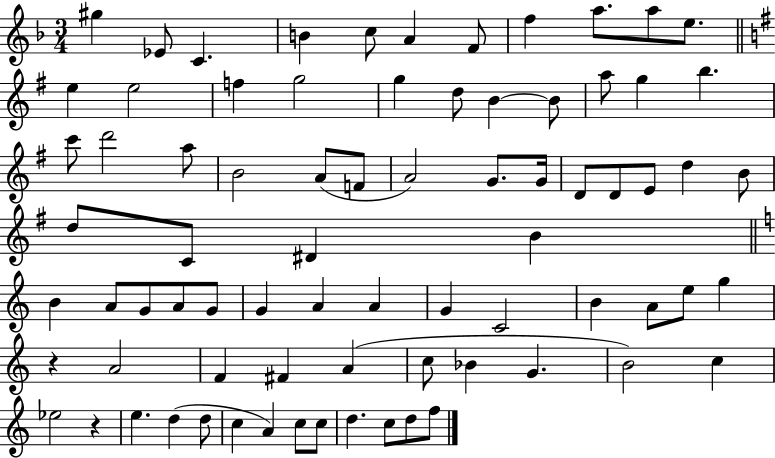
G#5/q Eb4/e C4/q. B4/q C5/e A4/q F4/e F5/q A5/e. A5/e E5/e. E5/q E5/h F5/q G5/h G5/q D5/e B4/q B4/e A5/e G5/q B5/q. C6/e D6/h A5/e B4/h A4/e F4/e A4/h G4/e. G4/s D4/e D4/e E4/e D5/q B4/e D5/e C4/e D#4/q B4/q B4/q A4/e G4/e A4/e G4/e G4/q A4/q A4/q G4/q C4/h B4/q A4/e E5/e G5/q R/q A4/h F4/q F#4/q A4/q C5/e Bb4/q G4/q. B4/h C5/q Eb5/h R/q E5/q. D5/q D5/e C5/q A4/q C5/e C5/e D5/q. C5/e D5/e F5/e